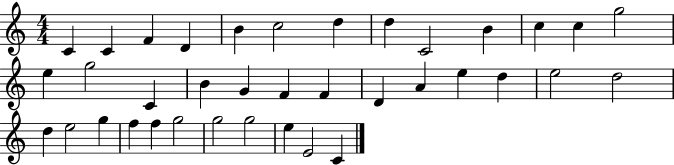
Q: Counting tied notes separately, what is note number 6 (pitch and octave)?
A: C5